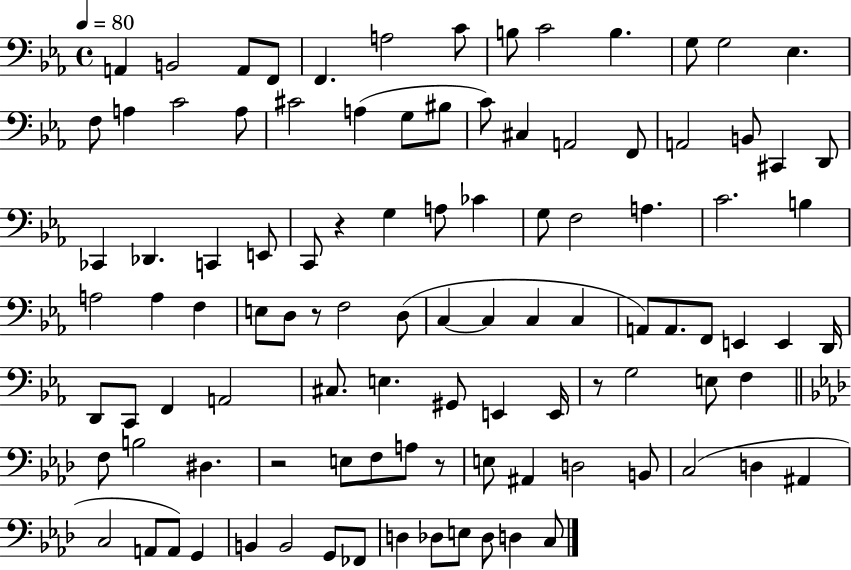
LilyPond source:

{
  \clef bass
  \time 4/4
  \defaultTimeSignature
  \key ees \major
  \tempo 4 = 80
  a,4 b,2 a,8 f,8 | f,4. a2 c'8 | b8 c'2 b4. | g8 g2 ees4. | \break f8 a4 c'2 a8 | cis'2 a4( g8 bis8 | c'8) cis4 a,2 f,8 | a,2 b,8 cis,4 d,8 | \break ces,4 des,4. c,4 e,8 | c,8 r4 g4 a8 ces'4 | g8 f2 a4. | c'2. b4 | \break a2 a4 f4 | e8 d8 r8 f2 d8( | c4~ c4 c4 c4 | a,8) a,8. f,8 e,4 e,4 d,16 | \break d,8 c,8 f,4 a,2 | cis8. e4. gis,8 e,4 e,16 | r8 g2 e8 f4 | \bar "||" \break \key aes \major f8 b2 dis4. | r2 e8 f8 a8 r8 | e8 ais,4 d2 b,8 | c2( d4 ais,4 | \break c2 a,8 a,8) g,4 | b,4 b,2 g,8 fes,8 | d4 des8 e8 des8 d4 c8 | \bar "|."
}